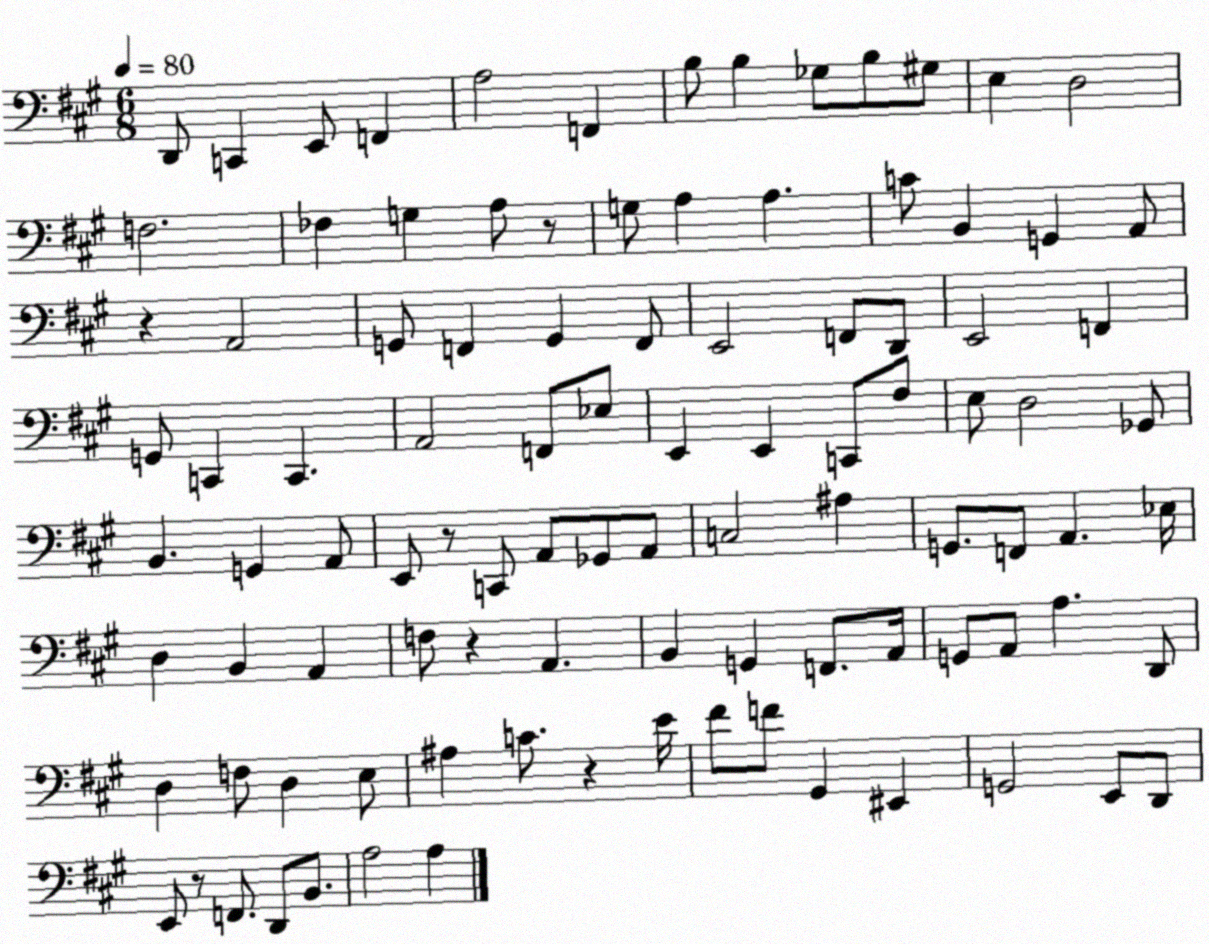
X:1
T:
M:6/8
L:1/8
Q:1/4=80
K:A clef=bass
D,, =C,,2 E,, =F,,2 | A,4 =F,,2 | B, B,2 _G, B, ^G, | E,2 D,4 |
=F,6 | _F,2 =G,2 A, z | =G, A,2 A,3 | =C B,,2 =G,,2 A,, |
z2 A,,4 | =G,, =F,,2 =G,,2 =F,, | E,,4 =F,, D,, | E,,4 =F,,2 |
=G,, =C,,2 =C,,3 | A,,4 =F,, _E, | E,,2 E,,2 =C,, F, | E, D,4 _G,, |
B,,3 =G,,2 A,, | E,, z =C,, A,, _G,, A,, | =C,4 ^A,2 | =G,,3/2 =F,, A,,3 _E,/2 |
D,2 B,,2 A,,2 | =F, z2 A,,3 | B,,2 =G,,2 =F,,3/2 A,,/2 | =G,, A,, A,3 D,, |
D,2 =F, D,2 E, | ^A,2 =C3/2 z2 E/2 | F =F G,,2 ^E,,2 | =G,,4 E,, D,, |
E,, z =F,,3/2 D,, B,,3/2 | A,4 A,2 |]